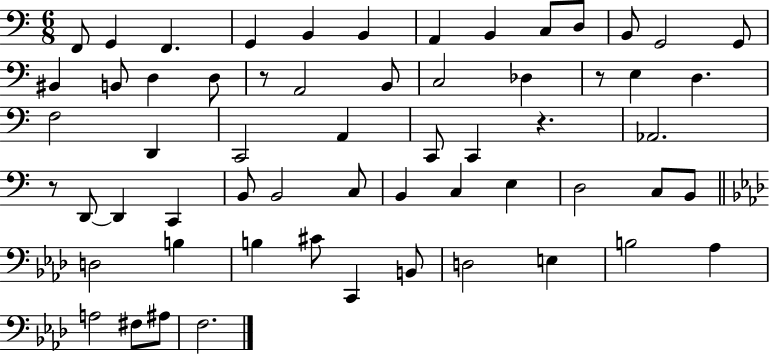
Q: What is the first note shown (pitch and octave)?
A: F2